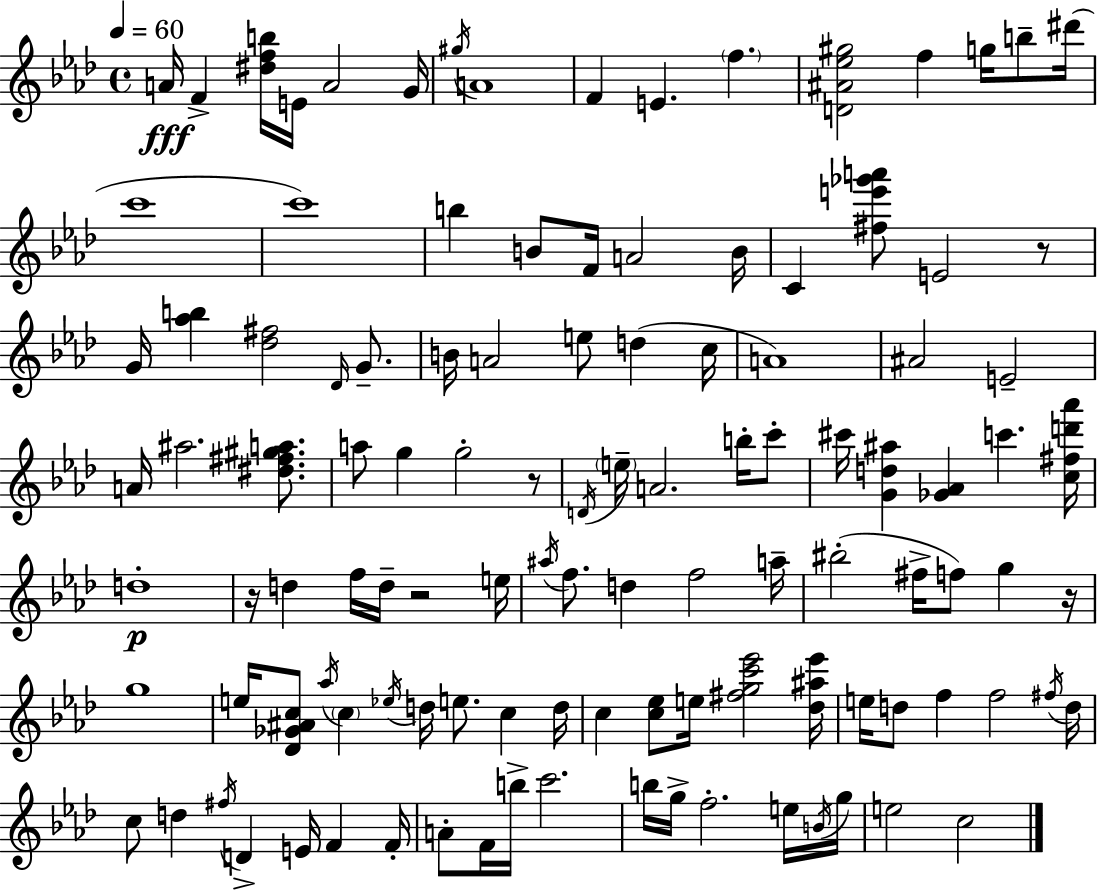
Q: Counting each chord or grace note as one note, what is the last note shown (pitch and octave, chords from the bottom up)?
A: C5